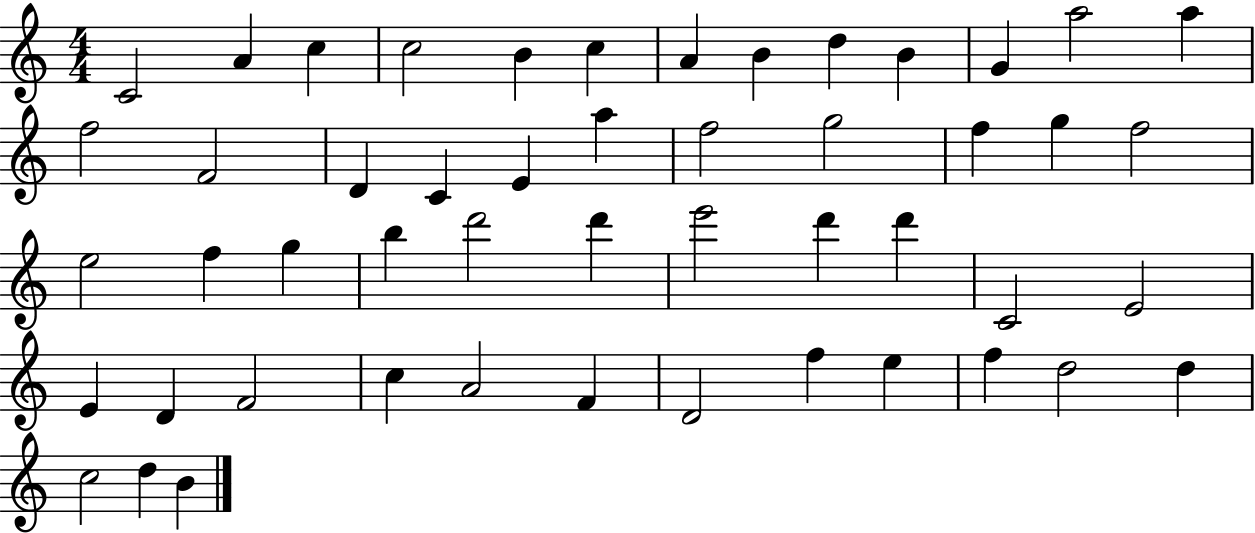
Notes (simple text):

C4/h A4/q C5/q C5/h B4/q C5/q A4/q B4/q D5/q B4/q G4/q A5/h A5/q F5/h F4/h D4/q C4/q E4/q A5/q F5/h G5/h F5/q G5/q F5/h E5/h F5/q G5/q B5/q D6/h D6/q E6/h D6/q D6/q C4/h E4/h E4/q D4/q F4/h C5/q A4/h F4/q D4/h F5/q E5/q F5/q D5/h D5/q C5/h D5/q B4/q